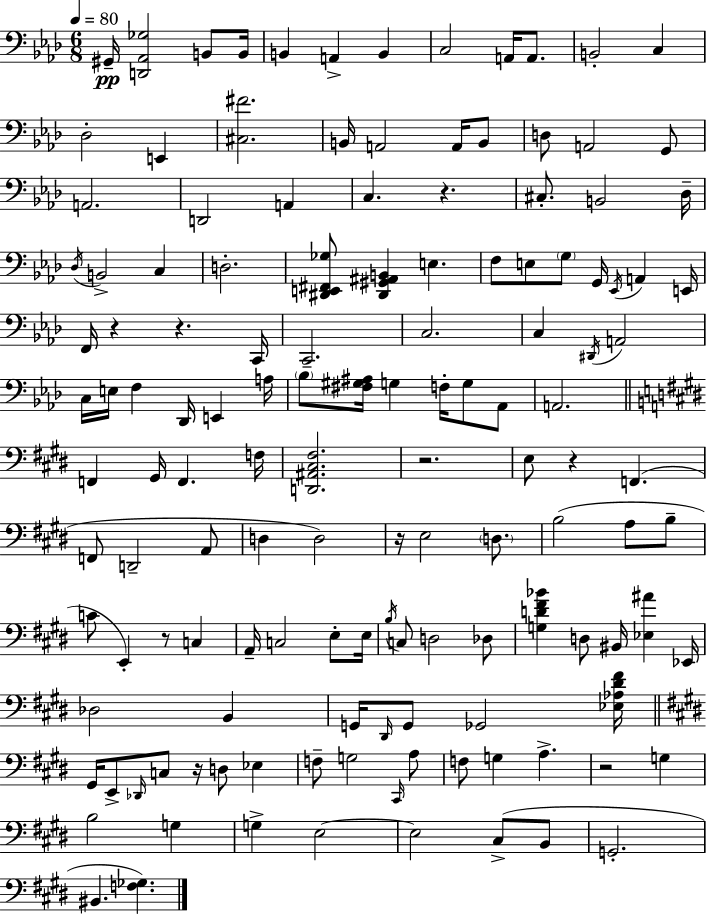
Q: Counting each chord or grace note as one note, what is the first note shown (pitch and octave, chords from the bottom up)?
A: G#2